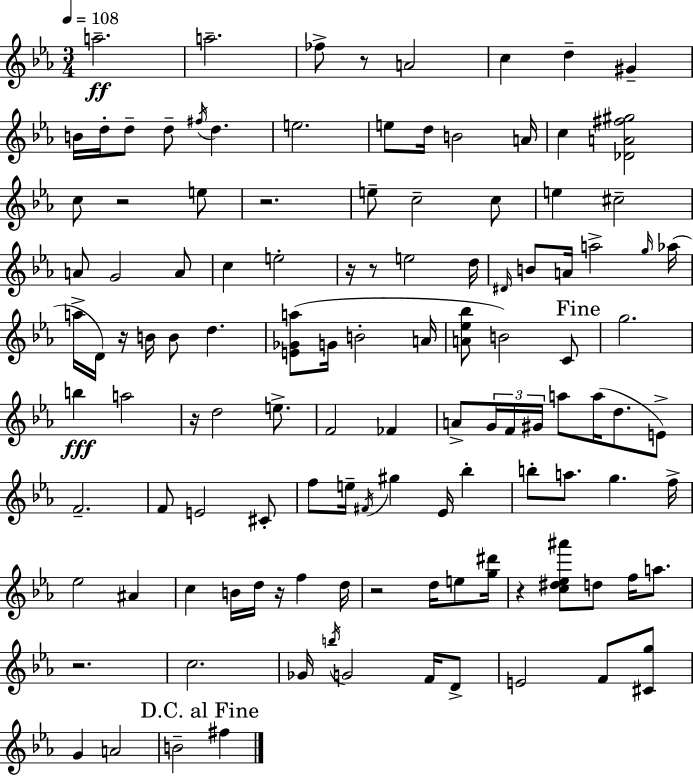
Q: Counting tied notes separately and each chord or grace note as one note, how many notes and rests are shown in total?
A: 119